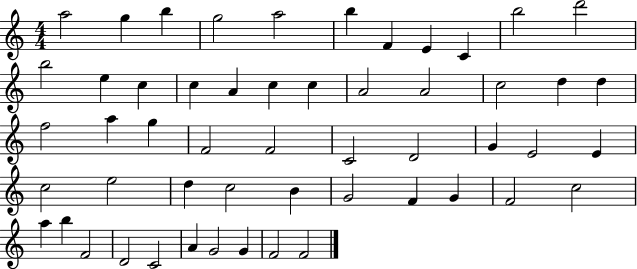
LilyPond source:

{
  \clef treble
  \numericTimeSignature
  \time 4/4
  \key c \major
  a''2 g''4 b''4 | g''2 a''2 | b''4 f'4 e'4 c'4 | b''2 d'''2 | \break b''2 e''4 c''4 | c''4 a'4 c''4 c''4 | a'2 a'2 | c''2 d''4 d''4 | \break f''2 a''4 g''4 | f'2 f'2 | c'2 d'2 | g'4 e'2 e'4 | \break c''2 e''2 | d''4 c''2 b'4 | g'2 f'4 g'4 | f'2 c''2 | \break a''4 b''4 f'2 | d'2 c'2 | a'4 g'2 g'4 | f'2 f'2 | \break \bar "|."
}